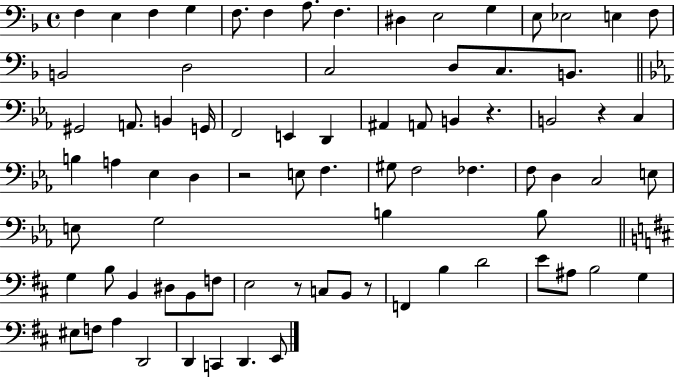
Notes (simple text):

F3/q E3/q F3/q G3/q F3/e. F3/q A3/e. F3/q. D#3/q E3/h G3/q E3/e Eb3/h E3/q F3/e B2/h D3/h C3/h D3/e C3/e. B2/e. G#2/h A2/e. B2/q G2/s F2/h E2/q D2/q A#2/q A2/e B2/q R/q. B2/h R/q C3/q B3/q A3/q Eb3/q D3/q R/h E3/e F3/q. G#3/e F3/h Fb3/q. F3/e D3/q C3/h E3/e E3/e G3/h B3/q B3/e G3/q B3/e B2/q D#3/e B2/e F3/e E3/h R/e C3/e B2/e R/e F2/q B3/q D4/h E4/e A#3/e B3/h G3/q E#3/e F3/e A3/q D2/h D2/q C2/q D2/q. E2/e